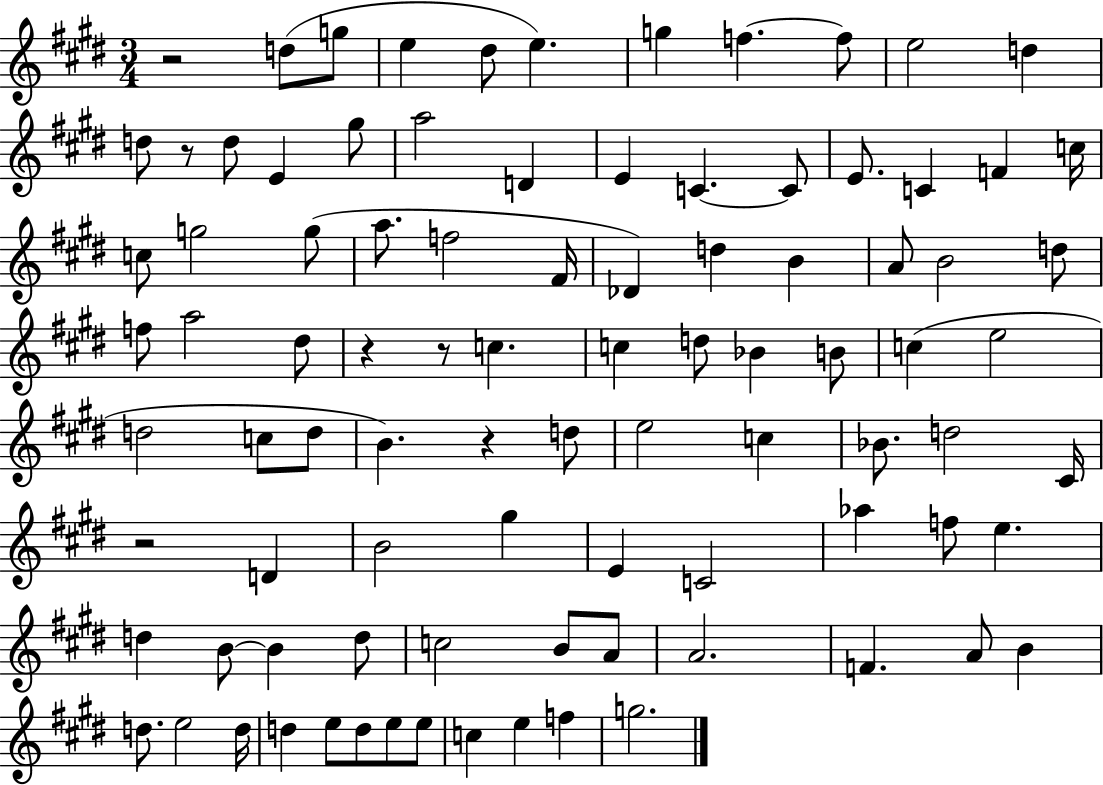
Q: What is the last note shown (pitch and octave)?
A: G5